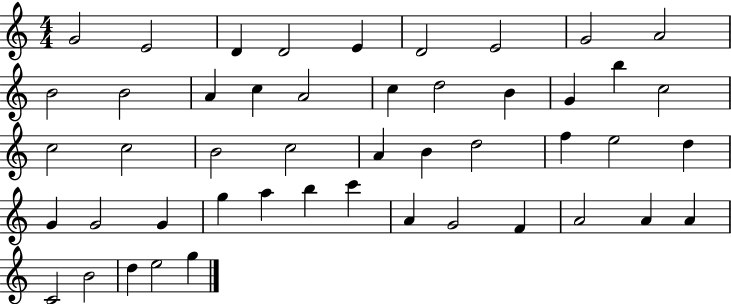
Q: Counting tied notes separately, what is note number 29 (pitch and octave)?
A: E5